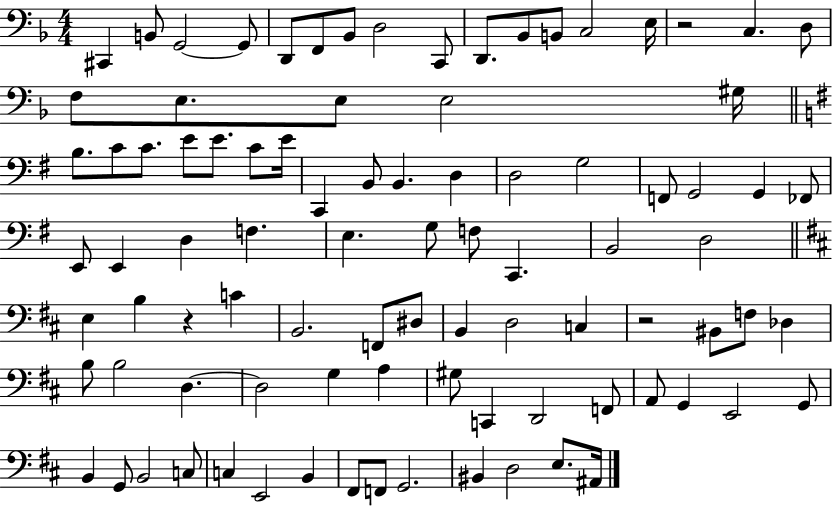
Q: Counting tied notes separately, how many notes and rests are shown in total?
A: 91